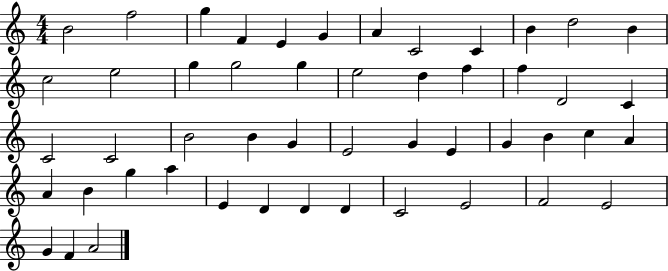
{
  \clef treble
  \numericTimeSignature
  \time 4/4
  \key c \major
  b'2 f''2 | g''4 f'4 e'4 g'4 | a'4 c'2 c'4 | b'4 d''2 b'4 | \break c''2 e''2 | g''4 g''2 g''4 | e''2 d''4 f''4 | f''4 d'2 c'4 | \break c'2 c'2 | b'2 b'4 g'4 | e'2 g'4 e'4 | g'4 b'4 c''4 a'4 | \break a'4 b'4 g''4 a''4 | e'4 d'4 d'4 d'4 | c'2 e'2 | f'2 e'2 | \break g'4 f'4 a'2 | \bar "|."
}